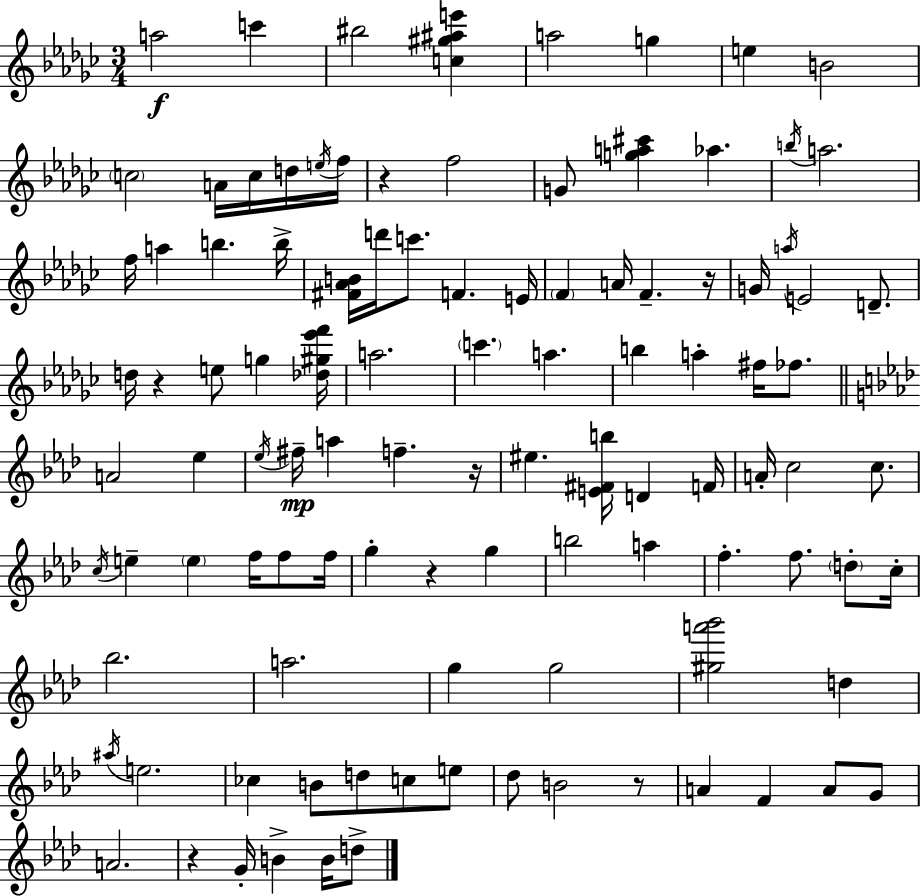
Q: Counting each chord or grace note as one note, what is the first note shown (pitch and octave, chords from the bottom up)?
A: A5